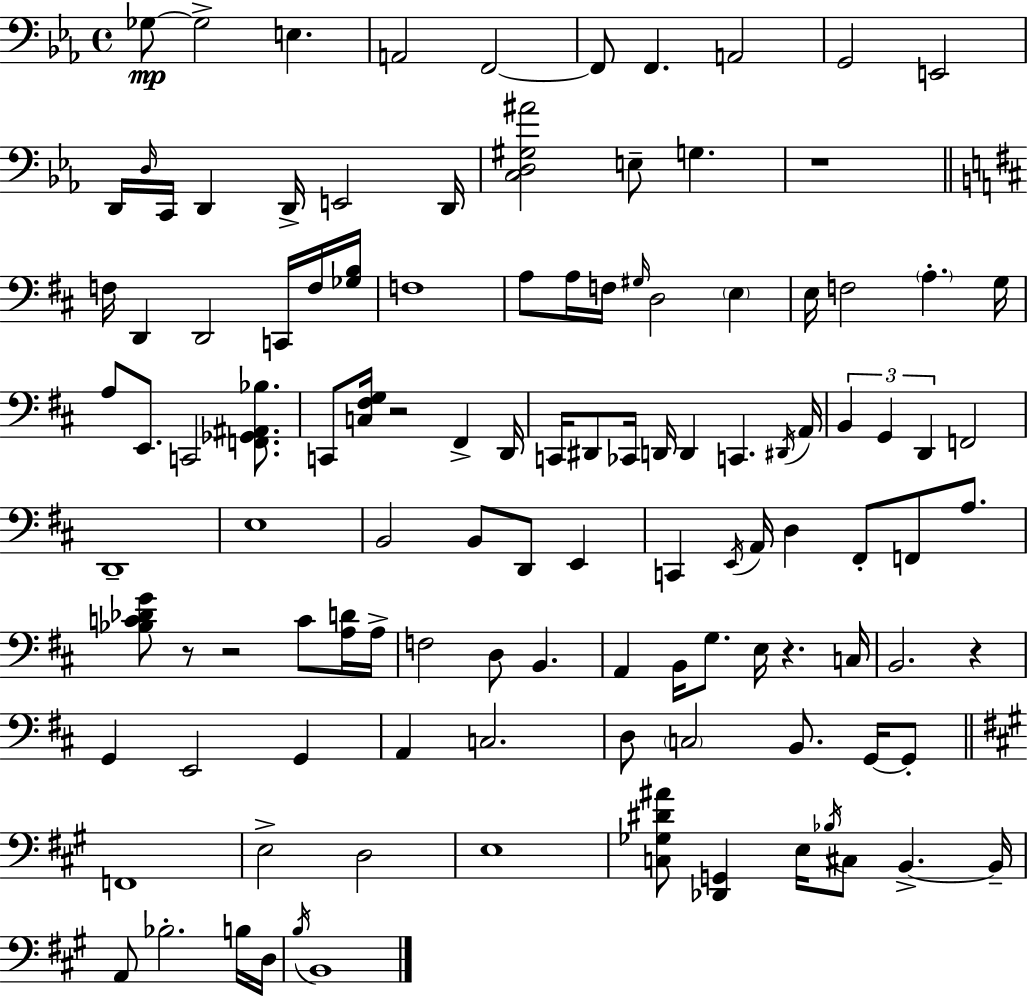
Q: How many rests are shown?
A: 6